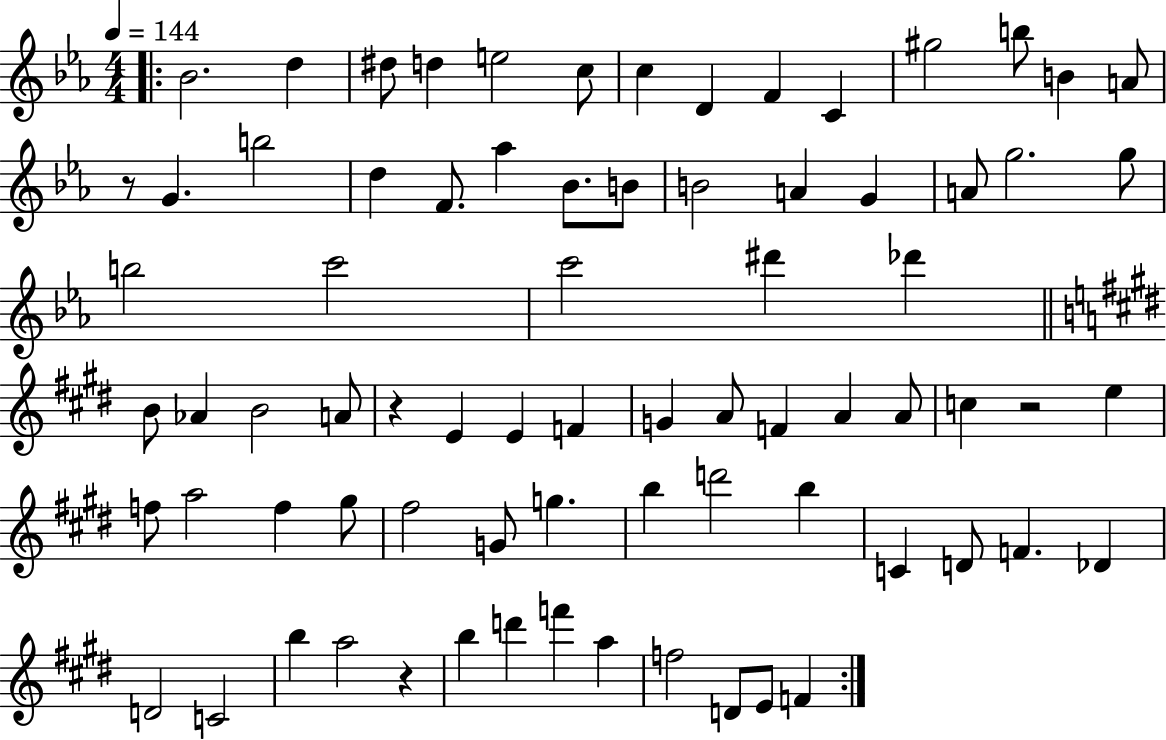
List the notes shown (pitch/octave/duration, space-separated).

Bb4/h. D5/q D#5/e D5/q E5/h C5/e C5/q D4/q F4/q C4/q G#5/h B5/e B4/q A4/e R/e G4/q. B5/h D5/q F4/e. Ab5/q Bb4/e. B4/e B4/h A4/q G4/q A4/e G5/h. G5/e B5/h C6/h C6/h D#6/q Db6/q B4/e Ab4/q B4/h A4/e R/q E4/q E4/q F4/q G4/q A4/e F4/q A4/q A4/e C5/q R/h E5/q F5/e A5/h F5/q G#5/e F#5/h G4/e G5/q. B5/q D6/h B5/q C4/q D4/e F4/q. Db4/q D4/h C4/h B5/q A5/h R/q B5/q D6/q F6/q A5/q F5/h D4/e E4/e F4/q